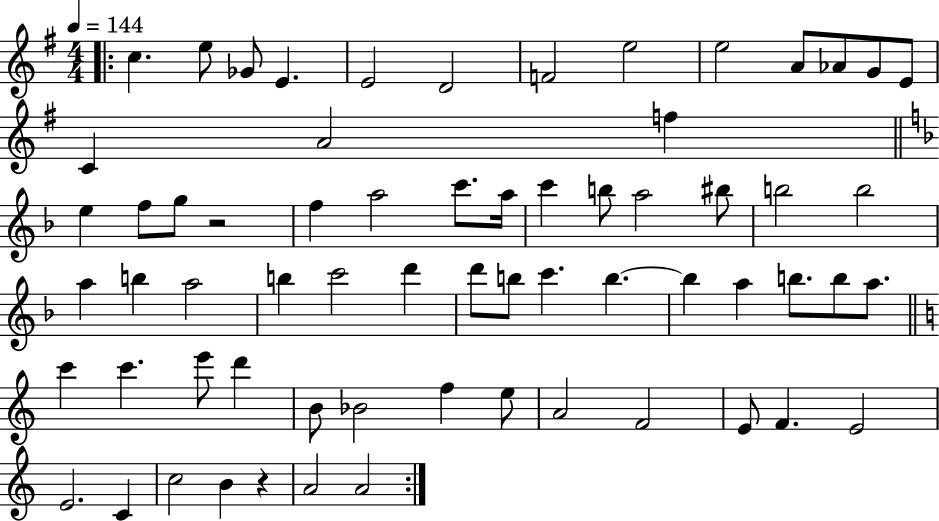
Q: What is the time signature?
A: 4/4